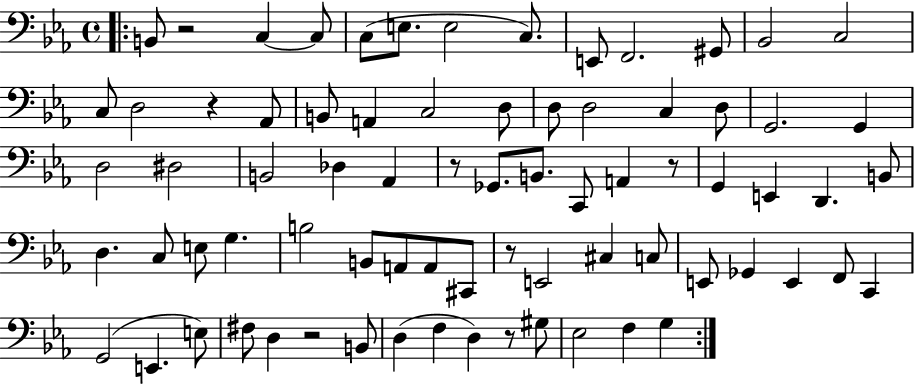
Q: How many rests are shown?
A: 7